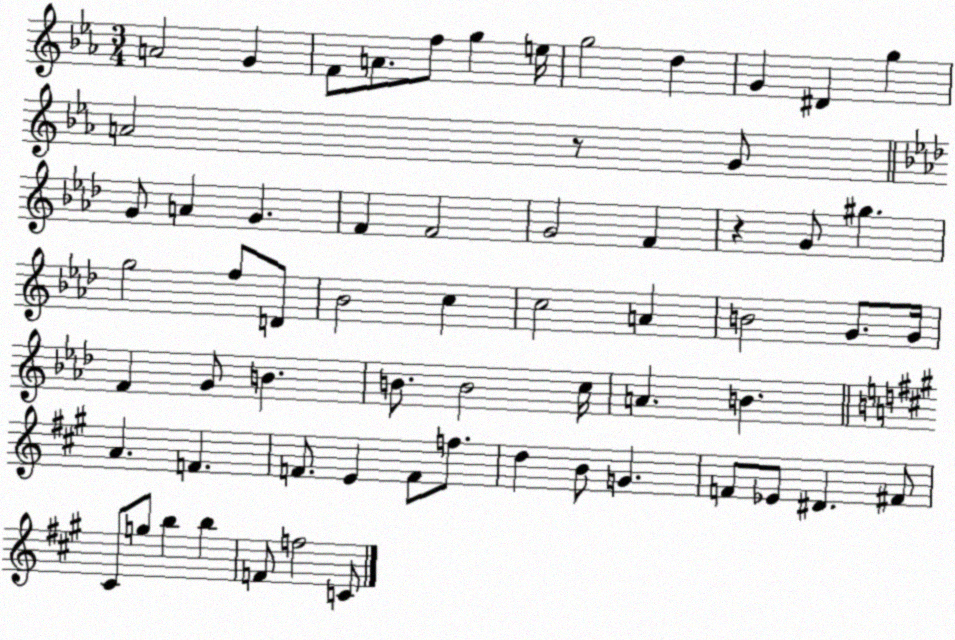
X:1
T:
M:3/4
L:1/8
K:Eb
=A4 G2 | F =A3/2 f g2 =e/2 | g4 d2 | G2 ^D2 g2 |
=A4 z G ||
K:Ab
G =A2 G3 | F2 F4 | G4 F2 | z2 G ^g3 |
g4 f =D | B4 c2 | c4 =A2 | =B4 G3/2 G/2 |
F2 G =B3 | =B3/2 =B4 c/2 | =A3 =B3 ||
K:A
A3 =F3 | =F3/2 E2 =F =f3/2 | d2 B =G3 | =F _E ^D3 ^F |
C =g b2 b2 | =F =f4 =C |]